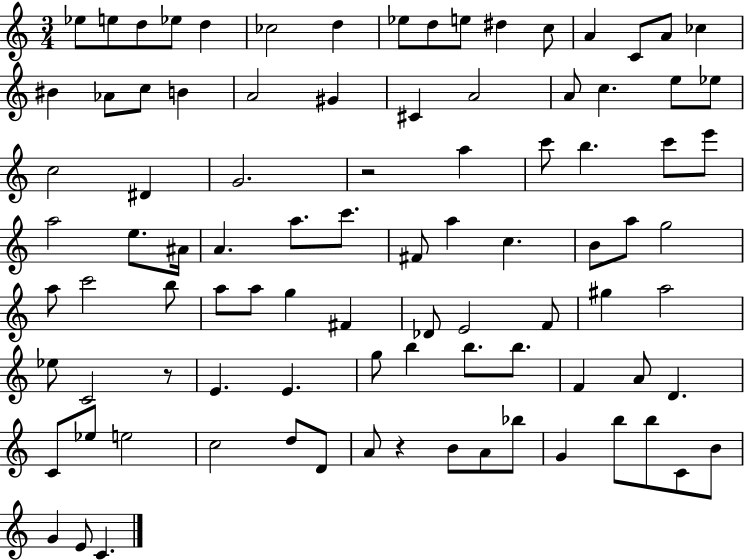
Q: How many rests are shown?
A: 3